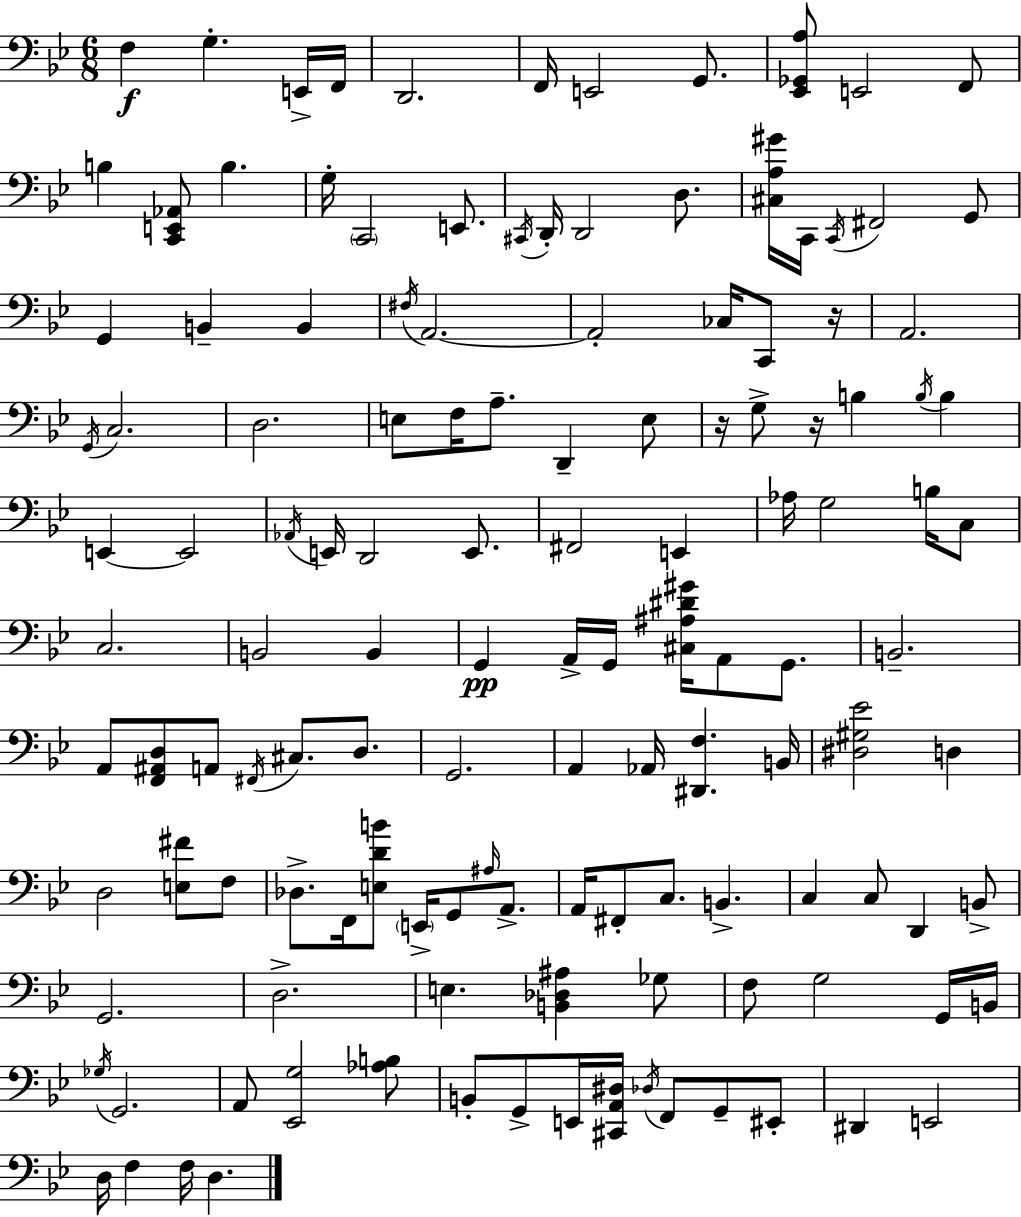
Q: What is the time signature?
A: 6/8